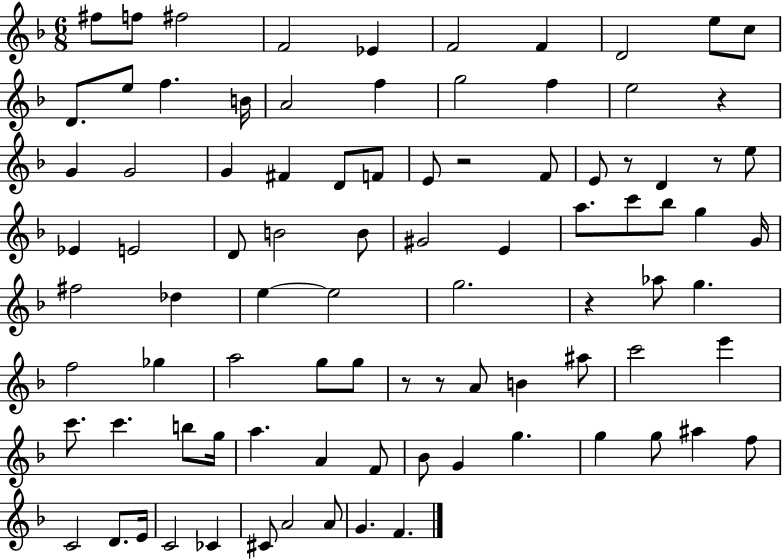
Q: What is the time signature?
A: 6/8